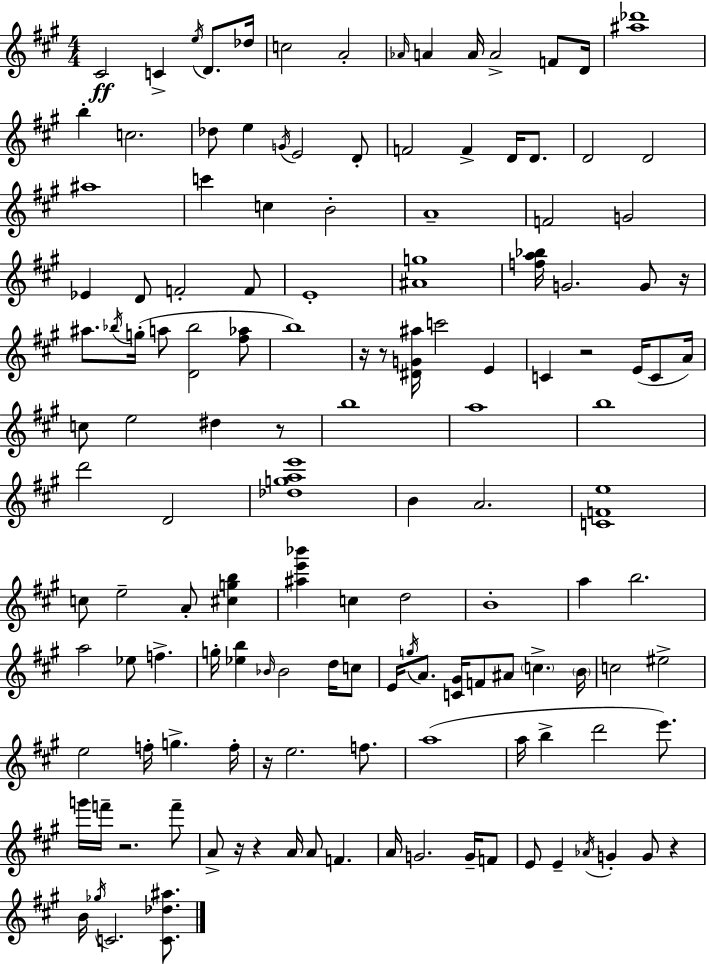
X:1
T:
M:4/4
L:1/8
K:A
!ff!C4 !accent!=C2 {/e/2} D3/2 _d/2 | =c4 .A4 | {_A/2} =A2 =A/2 !accent!=A4 =F D/2 | [^a_d']8 |
.b2 =c6 | _d e2 {/=G/2} E4 .=D | =F4 !accent!=F2 D/2 D3/2 | D4 D4 |
^a8 | =c'2 =c2 .B4 | !tenuto!A8 | =F4 =G4 |
_E2 D .=F4 =F | .E8 | [^A=g]8 | [=fa_b]/2 =G6 =G z/2 |
^a3/2 {/_b/2} (.=g/2 =a [D_b]4 [f_a] | b8) | z/2 z [^D=G^a]/2 =c'4 E2 | =C2 z4 (E/2 =C A/2) |
=c e4 ^d2 z | b8 | a8 | b8 |
d'4 D4 | [_d=gae']8 | B2 A6 | [=C=Fe]8 |
=c !tenuto!e4 .A [^c=gb]2 | [^ae'_b']2 =c2 d4 | .B8 | a2 b6 |
a4 _e !accent!=f3 | .=g/2 [_eb]2 {_B/2} _B4 d/2 =c | E/2 {/=g/2} A3/2 [=C^G]/2 =F ^A !accent!=c3 B/2 | =c4 !accent!^e4 |
e4 .=f/2 !accent!=g3 .=f/2 | z/2 e6 =f3/2 | (a8 | a/2 !accent!b2 d'4 e'3/2) |
=g'/2 !tenuto!=f'/2 z6 !tenuto!=f' | !accent!A z/2 z2 A/2 A =F3 | A/2 =G6 !tenuto!=G/2 =F | E !tenuto!E2 {/_A/2} .=G2 =G z2 |
B/2 {/_g/2} =C6 [=C_d^a]3/2 |]